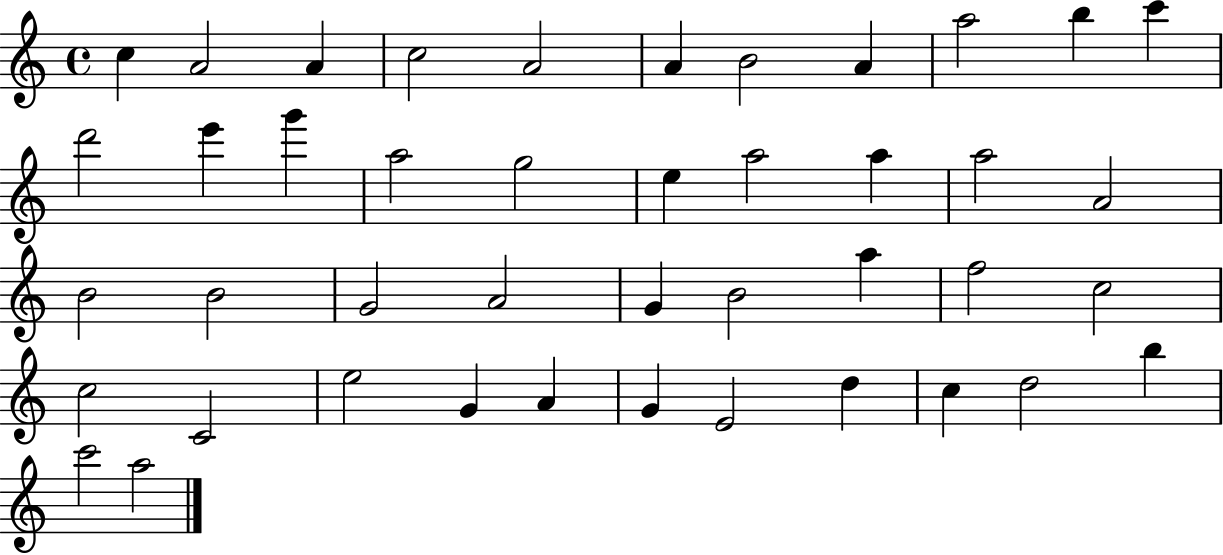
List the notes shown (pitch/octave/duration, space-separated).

C5/q A4/h A4/q C5/h A4/h A4/q B4/h A4/q A5/h B5/q C6/q D6/h E6/q G6/q A5/h G5/h E5/q A5/h A5/q A5/h A4/h B4/h B4/h G4/h A4/h G4/q B4/h A5/q F5/h C5/h C5/h C4/h E5/h G4/q A4/q G4/q E4/h D5/q C5/q D5/h B5/q C6/h A5/h